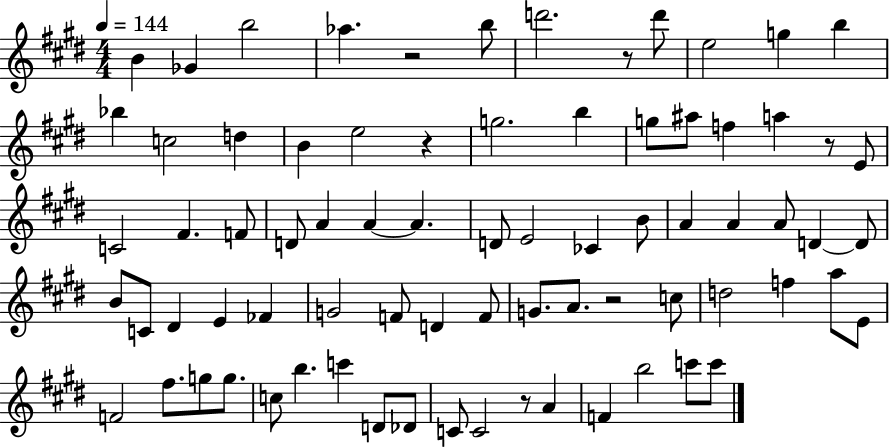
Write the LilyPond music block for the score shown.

{
  \clef treble
  \numericTimeSignature
  \time 4/4
  \key e \major
  \tempo 4 = 144
  b'4 ges'4 b''2 | aes''4. r2 b''8 | d'''2. r8 d'''8 | e''2 g''4 b''4 | \break bes''4 c''2 d''4 | b'4 e''2 r4 | g''2. b''4 | g''8 ais''8 f''4 a''4 r8 e'8 | \break c'2 fis'4. f'8 | d'8 a'4 a'4~ a'4. | d'8 e'2 ces'4 b'8 | a'4 a'4 a'8 d'4~ d'8 | \break b'8 c'8 dis'4 e'4 fes'4 | g'2 f'8 d'4 f'8 | g'8. a'8. r2 c''8 | d''2 f''4 a''8 e'8 | \break f'2 fis''8. g''8 g''8. | c''8 b''4. c'''4 d'8 des'8 | c'8 c'2 r8 a'4 | f'4 b''2 c'''8 c'''8 | \break \bar "|."
}